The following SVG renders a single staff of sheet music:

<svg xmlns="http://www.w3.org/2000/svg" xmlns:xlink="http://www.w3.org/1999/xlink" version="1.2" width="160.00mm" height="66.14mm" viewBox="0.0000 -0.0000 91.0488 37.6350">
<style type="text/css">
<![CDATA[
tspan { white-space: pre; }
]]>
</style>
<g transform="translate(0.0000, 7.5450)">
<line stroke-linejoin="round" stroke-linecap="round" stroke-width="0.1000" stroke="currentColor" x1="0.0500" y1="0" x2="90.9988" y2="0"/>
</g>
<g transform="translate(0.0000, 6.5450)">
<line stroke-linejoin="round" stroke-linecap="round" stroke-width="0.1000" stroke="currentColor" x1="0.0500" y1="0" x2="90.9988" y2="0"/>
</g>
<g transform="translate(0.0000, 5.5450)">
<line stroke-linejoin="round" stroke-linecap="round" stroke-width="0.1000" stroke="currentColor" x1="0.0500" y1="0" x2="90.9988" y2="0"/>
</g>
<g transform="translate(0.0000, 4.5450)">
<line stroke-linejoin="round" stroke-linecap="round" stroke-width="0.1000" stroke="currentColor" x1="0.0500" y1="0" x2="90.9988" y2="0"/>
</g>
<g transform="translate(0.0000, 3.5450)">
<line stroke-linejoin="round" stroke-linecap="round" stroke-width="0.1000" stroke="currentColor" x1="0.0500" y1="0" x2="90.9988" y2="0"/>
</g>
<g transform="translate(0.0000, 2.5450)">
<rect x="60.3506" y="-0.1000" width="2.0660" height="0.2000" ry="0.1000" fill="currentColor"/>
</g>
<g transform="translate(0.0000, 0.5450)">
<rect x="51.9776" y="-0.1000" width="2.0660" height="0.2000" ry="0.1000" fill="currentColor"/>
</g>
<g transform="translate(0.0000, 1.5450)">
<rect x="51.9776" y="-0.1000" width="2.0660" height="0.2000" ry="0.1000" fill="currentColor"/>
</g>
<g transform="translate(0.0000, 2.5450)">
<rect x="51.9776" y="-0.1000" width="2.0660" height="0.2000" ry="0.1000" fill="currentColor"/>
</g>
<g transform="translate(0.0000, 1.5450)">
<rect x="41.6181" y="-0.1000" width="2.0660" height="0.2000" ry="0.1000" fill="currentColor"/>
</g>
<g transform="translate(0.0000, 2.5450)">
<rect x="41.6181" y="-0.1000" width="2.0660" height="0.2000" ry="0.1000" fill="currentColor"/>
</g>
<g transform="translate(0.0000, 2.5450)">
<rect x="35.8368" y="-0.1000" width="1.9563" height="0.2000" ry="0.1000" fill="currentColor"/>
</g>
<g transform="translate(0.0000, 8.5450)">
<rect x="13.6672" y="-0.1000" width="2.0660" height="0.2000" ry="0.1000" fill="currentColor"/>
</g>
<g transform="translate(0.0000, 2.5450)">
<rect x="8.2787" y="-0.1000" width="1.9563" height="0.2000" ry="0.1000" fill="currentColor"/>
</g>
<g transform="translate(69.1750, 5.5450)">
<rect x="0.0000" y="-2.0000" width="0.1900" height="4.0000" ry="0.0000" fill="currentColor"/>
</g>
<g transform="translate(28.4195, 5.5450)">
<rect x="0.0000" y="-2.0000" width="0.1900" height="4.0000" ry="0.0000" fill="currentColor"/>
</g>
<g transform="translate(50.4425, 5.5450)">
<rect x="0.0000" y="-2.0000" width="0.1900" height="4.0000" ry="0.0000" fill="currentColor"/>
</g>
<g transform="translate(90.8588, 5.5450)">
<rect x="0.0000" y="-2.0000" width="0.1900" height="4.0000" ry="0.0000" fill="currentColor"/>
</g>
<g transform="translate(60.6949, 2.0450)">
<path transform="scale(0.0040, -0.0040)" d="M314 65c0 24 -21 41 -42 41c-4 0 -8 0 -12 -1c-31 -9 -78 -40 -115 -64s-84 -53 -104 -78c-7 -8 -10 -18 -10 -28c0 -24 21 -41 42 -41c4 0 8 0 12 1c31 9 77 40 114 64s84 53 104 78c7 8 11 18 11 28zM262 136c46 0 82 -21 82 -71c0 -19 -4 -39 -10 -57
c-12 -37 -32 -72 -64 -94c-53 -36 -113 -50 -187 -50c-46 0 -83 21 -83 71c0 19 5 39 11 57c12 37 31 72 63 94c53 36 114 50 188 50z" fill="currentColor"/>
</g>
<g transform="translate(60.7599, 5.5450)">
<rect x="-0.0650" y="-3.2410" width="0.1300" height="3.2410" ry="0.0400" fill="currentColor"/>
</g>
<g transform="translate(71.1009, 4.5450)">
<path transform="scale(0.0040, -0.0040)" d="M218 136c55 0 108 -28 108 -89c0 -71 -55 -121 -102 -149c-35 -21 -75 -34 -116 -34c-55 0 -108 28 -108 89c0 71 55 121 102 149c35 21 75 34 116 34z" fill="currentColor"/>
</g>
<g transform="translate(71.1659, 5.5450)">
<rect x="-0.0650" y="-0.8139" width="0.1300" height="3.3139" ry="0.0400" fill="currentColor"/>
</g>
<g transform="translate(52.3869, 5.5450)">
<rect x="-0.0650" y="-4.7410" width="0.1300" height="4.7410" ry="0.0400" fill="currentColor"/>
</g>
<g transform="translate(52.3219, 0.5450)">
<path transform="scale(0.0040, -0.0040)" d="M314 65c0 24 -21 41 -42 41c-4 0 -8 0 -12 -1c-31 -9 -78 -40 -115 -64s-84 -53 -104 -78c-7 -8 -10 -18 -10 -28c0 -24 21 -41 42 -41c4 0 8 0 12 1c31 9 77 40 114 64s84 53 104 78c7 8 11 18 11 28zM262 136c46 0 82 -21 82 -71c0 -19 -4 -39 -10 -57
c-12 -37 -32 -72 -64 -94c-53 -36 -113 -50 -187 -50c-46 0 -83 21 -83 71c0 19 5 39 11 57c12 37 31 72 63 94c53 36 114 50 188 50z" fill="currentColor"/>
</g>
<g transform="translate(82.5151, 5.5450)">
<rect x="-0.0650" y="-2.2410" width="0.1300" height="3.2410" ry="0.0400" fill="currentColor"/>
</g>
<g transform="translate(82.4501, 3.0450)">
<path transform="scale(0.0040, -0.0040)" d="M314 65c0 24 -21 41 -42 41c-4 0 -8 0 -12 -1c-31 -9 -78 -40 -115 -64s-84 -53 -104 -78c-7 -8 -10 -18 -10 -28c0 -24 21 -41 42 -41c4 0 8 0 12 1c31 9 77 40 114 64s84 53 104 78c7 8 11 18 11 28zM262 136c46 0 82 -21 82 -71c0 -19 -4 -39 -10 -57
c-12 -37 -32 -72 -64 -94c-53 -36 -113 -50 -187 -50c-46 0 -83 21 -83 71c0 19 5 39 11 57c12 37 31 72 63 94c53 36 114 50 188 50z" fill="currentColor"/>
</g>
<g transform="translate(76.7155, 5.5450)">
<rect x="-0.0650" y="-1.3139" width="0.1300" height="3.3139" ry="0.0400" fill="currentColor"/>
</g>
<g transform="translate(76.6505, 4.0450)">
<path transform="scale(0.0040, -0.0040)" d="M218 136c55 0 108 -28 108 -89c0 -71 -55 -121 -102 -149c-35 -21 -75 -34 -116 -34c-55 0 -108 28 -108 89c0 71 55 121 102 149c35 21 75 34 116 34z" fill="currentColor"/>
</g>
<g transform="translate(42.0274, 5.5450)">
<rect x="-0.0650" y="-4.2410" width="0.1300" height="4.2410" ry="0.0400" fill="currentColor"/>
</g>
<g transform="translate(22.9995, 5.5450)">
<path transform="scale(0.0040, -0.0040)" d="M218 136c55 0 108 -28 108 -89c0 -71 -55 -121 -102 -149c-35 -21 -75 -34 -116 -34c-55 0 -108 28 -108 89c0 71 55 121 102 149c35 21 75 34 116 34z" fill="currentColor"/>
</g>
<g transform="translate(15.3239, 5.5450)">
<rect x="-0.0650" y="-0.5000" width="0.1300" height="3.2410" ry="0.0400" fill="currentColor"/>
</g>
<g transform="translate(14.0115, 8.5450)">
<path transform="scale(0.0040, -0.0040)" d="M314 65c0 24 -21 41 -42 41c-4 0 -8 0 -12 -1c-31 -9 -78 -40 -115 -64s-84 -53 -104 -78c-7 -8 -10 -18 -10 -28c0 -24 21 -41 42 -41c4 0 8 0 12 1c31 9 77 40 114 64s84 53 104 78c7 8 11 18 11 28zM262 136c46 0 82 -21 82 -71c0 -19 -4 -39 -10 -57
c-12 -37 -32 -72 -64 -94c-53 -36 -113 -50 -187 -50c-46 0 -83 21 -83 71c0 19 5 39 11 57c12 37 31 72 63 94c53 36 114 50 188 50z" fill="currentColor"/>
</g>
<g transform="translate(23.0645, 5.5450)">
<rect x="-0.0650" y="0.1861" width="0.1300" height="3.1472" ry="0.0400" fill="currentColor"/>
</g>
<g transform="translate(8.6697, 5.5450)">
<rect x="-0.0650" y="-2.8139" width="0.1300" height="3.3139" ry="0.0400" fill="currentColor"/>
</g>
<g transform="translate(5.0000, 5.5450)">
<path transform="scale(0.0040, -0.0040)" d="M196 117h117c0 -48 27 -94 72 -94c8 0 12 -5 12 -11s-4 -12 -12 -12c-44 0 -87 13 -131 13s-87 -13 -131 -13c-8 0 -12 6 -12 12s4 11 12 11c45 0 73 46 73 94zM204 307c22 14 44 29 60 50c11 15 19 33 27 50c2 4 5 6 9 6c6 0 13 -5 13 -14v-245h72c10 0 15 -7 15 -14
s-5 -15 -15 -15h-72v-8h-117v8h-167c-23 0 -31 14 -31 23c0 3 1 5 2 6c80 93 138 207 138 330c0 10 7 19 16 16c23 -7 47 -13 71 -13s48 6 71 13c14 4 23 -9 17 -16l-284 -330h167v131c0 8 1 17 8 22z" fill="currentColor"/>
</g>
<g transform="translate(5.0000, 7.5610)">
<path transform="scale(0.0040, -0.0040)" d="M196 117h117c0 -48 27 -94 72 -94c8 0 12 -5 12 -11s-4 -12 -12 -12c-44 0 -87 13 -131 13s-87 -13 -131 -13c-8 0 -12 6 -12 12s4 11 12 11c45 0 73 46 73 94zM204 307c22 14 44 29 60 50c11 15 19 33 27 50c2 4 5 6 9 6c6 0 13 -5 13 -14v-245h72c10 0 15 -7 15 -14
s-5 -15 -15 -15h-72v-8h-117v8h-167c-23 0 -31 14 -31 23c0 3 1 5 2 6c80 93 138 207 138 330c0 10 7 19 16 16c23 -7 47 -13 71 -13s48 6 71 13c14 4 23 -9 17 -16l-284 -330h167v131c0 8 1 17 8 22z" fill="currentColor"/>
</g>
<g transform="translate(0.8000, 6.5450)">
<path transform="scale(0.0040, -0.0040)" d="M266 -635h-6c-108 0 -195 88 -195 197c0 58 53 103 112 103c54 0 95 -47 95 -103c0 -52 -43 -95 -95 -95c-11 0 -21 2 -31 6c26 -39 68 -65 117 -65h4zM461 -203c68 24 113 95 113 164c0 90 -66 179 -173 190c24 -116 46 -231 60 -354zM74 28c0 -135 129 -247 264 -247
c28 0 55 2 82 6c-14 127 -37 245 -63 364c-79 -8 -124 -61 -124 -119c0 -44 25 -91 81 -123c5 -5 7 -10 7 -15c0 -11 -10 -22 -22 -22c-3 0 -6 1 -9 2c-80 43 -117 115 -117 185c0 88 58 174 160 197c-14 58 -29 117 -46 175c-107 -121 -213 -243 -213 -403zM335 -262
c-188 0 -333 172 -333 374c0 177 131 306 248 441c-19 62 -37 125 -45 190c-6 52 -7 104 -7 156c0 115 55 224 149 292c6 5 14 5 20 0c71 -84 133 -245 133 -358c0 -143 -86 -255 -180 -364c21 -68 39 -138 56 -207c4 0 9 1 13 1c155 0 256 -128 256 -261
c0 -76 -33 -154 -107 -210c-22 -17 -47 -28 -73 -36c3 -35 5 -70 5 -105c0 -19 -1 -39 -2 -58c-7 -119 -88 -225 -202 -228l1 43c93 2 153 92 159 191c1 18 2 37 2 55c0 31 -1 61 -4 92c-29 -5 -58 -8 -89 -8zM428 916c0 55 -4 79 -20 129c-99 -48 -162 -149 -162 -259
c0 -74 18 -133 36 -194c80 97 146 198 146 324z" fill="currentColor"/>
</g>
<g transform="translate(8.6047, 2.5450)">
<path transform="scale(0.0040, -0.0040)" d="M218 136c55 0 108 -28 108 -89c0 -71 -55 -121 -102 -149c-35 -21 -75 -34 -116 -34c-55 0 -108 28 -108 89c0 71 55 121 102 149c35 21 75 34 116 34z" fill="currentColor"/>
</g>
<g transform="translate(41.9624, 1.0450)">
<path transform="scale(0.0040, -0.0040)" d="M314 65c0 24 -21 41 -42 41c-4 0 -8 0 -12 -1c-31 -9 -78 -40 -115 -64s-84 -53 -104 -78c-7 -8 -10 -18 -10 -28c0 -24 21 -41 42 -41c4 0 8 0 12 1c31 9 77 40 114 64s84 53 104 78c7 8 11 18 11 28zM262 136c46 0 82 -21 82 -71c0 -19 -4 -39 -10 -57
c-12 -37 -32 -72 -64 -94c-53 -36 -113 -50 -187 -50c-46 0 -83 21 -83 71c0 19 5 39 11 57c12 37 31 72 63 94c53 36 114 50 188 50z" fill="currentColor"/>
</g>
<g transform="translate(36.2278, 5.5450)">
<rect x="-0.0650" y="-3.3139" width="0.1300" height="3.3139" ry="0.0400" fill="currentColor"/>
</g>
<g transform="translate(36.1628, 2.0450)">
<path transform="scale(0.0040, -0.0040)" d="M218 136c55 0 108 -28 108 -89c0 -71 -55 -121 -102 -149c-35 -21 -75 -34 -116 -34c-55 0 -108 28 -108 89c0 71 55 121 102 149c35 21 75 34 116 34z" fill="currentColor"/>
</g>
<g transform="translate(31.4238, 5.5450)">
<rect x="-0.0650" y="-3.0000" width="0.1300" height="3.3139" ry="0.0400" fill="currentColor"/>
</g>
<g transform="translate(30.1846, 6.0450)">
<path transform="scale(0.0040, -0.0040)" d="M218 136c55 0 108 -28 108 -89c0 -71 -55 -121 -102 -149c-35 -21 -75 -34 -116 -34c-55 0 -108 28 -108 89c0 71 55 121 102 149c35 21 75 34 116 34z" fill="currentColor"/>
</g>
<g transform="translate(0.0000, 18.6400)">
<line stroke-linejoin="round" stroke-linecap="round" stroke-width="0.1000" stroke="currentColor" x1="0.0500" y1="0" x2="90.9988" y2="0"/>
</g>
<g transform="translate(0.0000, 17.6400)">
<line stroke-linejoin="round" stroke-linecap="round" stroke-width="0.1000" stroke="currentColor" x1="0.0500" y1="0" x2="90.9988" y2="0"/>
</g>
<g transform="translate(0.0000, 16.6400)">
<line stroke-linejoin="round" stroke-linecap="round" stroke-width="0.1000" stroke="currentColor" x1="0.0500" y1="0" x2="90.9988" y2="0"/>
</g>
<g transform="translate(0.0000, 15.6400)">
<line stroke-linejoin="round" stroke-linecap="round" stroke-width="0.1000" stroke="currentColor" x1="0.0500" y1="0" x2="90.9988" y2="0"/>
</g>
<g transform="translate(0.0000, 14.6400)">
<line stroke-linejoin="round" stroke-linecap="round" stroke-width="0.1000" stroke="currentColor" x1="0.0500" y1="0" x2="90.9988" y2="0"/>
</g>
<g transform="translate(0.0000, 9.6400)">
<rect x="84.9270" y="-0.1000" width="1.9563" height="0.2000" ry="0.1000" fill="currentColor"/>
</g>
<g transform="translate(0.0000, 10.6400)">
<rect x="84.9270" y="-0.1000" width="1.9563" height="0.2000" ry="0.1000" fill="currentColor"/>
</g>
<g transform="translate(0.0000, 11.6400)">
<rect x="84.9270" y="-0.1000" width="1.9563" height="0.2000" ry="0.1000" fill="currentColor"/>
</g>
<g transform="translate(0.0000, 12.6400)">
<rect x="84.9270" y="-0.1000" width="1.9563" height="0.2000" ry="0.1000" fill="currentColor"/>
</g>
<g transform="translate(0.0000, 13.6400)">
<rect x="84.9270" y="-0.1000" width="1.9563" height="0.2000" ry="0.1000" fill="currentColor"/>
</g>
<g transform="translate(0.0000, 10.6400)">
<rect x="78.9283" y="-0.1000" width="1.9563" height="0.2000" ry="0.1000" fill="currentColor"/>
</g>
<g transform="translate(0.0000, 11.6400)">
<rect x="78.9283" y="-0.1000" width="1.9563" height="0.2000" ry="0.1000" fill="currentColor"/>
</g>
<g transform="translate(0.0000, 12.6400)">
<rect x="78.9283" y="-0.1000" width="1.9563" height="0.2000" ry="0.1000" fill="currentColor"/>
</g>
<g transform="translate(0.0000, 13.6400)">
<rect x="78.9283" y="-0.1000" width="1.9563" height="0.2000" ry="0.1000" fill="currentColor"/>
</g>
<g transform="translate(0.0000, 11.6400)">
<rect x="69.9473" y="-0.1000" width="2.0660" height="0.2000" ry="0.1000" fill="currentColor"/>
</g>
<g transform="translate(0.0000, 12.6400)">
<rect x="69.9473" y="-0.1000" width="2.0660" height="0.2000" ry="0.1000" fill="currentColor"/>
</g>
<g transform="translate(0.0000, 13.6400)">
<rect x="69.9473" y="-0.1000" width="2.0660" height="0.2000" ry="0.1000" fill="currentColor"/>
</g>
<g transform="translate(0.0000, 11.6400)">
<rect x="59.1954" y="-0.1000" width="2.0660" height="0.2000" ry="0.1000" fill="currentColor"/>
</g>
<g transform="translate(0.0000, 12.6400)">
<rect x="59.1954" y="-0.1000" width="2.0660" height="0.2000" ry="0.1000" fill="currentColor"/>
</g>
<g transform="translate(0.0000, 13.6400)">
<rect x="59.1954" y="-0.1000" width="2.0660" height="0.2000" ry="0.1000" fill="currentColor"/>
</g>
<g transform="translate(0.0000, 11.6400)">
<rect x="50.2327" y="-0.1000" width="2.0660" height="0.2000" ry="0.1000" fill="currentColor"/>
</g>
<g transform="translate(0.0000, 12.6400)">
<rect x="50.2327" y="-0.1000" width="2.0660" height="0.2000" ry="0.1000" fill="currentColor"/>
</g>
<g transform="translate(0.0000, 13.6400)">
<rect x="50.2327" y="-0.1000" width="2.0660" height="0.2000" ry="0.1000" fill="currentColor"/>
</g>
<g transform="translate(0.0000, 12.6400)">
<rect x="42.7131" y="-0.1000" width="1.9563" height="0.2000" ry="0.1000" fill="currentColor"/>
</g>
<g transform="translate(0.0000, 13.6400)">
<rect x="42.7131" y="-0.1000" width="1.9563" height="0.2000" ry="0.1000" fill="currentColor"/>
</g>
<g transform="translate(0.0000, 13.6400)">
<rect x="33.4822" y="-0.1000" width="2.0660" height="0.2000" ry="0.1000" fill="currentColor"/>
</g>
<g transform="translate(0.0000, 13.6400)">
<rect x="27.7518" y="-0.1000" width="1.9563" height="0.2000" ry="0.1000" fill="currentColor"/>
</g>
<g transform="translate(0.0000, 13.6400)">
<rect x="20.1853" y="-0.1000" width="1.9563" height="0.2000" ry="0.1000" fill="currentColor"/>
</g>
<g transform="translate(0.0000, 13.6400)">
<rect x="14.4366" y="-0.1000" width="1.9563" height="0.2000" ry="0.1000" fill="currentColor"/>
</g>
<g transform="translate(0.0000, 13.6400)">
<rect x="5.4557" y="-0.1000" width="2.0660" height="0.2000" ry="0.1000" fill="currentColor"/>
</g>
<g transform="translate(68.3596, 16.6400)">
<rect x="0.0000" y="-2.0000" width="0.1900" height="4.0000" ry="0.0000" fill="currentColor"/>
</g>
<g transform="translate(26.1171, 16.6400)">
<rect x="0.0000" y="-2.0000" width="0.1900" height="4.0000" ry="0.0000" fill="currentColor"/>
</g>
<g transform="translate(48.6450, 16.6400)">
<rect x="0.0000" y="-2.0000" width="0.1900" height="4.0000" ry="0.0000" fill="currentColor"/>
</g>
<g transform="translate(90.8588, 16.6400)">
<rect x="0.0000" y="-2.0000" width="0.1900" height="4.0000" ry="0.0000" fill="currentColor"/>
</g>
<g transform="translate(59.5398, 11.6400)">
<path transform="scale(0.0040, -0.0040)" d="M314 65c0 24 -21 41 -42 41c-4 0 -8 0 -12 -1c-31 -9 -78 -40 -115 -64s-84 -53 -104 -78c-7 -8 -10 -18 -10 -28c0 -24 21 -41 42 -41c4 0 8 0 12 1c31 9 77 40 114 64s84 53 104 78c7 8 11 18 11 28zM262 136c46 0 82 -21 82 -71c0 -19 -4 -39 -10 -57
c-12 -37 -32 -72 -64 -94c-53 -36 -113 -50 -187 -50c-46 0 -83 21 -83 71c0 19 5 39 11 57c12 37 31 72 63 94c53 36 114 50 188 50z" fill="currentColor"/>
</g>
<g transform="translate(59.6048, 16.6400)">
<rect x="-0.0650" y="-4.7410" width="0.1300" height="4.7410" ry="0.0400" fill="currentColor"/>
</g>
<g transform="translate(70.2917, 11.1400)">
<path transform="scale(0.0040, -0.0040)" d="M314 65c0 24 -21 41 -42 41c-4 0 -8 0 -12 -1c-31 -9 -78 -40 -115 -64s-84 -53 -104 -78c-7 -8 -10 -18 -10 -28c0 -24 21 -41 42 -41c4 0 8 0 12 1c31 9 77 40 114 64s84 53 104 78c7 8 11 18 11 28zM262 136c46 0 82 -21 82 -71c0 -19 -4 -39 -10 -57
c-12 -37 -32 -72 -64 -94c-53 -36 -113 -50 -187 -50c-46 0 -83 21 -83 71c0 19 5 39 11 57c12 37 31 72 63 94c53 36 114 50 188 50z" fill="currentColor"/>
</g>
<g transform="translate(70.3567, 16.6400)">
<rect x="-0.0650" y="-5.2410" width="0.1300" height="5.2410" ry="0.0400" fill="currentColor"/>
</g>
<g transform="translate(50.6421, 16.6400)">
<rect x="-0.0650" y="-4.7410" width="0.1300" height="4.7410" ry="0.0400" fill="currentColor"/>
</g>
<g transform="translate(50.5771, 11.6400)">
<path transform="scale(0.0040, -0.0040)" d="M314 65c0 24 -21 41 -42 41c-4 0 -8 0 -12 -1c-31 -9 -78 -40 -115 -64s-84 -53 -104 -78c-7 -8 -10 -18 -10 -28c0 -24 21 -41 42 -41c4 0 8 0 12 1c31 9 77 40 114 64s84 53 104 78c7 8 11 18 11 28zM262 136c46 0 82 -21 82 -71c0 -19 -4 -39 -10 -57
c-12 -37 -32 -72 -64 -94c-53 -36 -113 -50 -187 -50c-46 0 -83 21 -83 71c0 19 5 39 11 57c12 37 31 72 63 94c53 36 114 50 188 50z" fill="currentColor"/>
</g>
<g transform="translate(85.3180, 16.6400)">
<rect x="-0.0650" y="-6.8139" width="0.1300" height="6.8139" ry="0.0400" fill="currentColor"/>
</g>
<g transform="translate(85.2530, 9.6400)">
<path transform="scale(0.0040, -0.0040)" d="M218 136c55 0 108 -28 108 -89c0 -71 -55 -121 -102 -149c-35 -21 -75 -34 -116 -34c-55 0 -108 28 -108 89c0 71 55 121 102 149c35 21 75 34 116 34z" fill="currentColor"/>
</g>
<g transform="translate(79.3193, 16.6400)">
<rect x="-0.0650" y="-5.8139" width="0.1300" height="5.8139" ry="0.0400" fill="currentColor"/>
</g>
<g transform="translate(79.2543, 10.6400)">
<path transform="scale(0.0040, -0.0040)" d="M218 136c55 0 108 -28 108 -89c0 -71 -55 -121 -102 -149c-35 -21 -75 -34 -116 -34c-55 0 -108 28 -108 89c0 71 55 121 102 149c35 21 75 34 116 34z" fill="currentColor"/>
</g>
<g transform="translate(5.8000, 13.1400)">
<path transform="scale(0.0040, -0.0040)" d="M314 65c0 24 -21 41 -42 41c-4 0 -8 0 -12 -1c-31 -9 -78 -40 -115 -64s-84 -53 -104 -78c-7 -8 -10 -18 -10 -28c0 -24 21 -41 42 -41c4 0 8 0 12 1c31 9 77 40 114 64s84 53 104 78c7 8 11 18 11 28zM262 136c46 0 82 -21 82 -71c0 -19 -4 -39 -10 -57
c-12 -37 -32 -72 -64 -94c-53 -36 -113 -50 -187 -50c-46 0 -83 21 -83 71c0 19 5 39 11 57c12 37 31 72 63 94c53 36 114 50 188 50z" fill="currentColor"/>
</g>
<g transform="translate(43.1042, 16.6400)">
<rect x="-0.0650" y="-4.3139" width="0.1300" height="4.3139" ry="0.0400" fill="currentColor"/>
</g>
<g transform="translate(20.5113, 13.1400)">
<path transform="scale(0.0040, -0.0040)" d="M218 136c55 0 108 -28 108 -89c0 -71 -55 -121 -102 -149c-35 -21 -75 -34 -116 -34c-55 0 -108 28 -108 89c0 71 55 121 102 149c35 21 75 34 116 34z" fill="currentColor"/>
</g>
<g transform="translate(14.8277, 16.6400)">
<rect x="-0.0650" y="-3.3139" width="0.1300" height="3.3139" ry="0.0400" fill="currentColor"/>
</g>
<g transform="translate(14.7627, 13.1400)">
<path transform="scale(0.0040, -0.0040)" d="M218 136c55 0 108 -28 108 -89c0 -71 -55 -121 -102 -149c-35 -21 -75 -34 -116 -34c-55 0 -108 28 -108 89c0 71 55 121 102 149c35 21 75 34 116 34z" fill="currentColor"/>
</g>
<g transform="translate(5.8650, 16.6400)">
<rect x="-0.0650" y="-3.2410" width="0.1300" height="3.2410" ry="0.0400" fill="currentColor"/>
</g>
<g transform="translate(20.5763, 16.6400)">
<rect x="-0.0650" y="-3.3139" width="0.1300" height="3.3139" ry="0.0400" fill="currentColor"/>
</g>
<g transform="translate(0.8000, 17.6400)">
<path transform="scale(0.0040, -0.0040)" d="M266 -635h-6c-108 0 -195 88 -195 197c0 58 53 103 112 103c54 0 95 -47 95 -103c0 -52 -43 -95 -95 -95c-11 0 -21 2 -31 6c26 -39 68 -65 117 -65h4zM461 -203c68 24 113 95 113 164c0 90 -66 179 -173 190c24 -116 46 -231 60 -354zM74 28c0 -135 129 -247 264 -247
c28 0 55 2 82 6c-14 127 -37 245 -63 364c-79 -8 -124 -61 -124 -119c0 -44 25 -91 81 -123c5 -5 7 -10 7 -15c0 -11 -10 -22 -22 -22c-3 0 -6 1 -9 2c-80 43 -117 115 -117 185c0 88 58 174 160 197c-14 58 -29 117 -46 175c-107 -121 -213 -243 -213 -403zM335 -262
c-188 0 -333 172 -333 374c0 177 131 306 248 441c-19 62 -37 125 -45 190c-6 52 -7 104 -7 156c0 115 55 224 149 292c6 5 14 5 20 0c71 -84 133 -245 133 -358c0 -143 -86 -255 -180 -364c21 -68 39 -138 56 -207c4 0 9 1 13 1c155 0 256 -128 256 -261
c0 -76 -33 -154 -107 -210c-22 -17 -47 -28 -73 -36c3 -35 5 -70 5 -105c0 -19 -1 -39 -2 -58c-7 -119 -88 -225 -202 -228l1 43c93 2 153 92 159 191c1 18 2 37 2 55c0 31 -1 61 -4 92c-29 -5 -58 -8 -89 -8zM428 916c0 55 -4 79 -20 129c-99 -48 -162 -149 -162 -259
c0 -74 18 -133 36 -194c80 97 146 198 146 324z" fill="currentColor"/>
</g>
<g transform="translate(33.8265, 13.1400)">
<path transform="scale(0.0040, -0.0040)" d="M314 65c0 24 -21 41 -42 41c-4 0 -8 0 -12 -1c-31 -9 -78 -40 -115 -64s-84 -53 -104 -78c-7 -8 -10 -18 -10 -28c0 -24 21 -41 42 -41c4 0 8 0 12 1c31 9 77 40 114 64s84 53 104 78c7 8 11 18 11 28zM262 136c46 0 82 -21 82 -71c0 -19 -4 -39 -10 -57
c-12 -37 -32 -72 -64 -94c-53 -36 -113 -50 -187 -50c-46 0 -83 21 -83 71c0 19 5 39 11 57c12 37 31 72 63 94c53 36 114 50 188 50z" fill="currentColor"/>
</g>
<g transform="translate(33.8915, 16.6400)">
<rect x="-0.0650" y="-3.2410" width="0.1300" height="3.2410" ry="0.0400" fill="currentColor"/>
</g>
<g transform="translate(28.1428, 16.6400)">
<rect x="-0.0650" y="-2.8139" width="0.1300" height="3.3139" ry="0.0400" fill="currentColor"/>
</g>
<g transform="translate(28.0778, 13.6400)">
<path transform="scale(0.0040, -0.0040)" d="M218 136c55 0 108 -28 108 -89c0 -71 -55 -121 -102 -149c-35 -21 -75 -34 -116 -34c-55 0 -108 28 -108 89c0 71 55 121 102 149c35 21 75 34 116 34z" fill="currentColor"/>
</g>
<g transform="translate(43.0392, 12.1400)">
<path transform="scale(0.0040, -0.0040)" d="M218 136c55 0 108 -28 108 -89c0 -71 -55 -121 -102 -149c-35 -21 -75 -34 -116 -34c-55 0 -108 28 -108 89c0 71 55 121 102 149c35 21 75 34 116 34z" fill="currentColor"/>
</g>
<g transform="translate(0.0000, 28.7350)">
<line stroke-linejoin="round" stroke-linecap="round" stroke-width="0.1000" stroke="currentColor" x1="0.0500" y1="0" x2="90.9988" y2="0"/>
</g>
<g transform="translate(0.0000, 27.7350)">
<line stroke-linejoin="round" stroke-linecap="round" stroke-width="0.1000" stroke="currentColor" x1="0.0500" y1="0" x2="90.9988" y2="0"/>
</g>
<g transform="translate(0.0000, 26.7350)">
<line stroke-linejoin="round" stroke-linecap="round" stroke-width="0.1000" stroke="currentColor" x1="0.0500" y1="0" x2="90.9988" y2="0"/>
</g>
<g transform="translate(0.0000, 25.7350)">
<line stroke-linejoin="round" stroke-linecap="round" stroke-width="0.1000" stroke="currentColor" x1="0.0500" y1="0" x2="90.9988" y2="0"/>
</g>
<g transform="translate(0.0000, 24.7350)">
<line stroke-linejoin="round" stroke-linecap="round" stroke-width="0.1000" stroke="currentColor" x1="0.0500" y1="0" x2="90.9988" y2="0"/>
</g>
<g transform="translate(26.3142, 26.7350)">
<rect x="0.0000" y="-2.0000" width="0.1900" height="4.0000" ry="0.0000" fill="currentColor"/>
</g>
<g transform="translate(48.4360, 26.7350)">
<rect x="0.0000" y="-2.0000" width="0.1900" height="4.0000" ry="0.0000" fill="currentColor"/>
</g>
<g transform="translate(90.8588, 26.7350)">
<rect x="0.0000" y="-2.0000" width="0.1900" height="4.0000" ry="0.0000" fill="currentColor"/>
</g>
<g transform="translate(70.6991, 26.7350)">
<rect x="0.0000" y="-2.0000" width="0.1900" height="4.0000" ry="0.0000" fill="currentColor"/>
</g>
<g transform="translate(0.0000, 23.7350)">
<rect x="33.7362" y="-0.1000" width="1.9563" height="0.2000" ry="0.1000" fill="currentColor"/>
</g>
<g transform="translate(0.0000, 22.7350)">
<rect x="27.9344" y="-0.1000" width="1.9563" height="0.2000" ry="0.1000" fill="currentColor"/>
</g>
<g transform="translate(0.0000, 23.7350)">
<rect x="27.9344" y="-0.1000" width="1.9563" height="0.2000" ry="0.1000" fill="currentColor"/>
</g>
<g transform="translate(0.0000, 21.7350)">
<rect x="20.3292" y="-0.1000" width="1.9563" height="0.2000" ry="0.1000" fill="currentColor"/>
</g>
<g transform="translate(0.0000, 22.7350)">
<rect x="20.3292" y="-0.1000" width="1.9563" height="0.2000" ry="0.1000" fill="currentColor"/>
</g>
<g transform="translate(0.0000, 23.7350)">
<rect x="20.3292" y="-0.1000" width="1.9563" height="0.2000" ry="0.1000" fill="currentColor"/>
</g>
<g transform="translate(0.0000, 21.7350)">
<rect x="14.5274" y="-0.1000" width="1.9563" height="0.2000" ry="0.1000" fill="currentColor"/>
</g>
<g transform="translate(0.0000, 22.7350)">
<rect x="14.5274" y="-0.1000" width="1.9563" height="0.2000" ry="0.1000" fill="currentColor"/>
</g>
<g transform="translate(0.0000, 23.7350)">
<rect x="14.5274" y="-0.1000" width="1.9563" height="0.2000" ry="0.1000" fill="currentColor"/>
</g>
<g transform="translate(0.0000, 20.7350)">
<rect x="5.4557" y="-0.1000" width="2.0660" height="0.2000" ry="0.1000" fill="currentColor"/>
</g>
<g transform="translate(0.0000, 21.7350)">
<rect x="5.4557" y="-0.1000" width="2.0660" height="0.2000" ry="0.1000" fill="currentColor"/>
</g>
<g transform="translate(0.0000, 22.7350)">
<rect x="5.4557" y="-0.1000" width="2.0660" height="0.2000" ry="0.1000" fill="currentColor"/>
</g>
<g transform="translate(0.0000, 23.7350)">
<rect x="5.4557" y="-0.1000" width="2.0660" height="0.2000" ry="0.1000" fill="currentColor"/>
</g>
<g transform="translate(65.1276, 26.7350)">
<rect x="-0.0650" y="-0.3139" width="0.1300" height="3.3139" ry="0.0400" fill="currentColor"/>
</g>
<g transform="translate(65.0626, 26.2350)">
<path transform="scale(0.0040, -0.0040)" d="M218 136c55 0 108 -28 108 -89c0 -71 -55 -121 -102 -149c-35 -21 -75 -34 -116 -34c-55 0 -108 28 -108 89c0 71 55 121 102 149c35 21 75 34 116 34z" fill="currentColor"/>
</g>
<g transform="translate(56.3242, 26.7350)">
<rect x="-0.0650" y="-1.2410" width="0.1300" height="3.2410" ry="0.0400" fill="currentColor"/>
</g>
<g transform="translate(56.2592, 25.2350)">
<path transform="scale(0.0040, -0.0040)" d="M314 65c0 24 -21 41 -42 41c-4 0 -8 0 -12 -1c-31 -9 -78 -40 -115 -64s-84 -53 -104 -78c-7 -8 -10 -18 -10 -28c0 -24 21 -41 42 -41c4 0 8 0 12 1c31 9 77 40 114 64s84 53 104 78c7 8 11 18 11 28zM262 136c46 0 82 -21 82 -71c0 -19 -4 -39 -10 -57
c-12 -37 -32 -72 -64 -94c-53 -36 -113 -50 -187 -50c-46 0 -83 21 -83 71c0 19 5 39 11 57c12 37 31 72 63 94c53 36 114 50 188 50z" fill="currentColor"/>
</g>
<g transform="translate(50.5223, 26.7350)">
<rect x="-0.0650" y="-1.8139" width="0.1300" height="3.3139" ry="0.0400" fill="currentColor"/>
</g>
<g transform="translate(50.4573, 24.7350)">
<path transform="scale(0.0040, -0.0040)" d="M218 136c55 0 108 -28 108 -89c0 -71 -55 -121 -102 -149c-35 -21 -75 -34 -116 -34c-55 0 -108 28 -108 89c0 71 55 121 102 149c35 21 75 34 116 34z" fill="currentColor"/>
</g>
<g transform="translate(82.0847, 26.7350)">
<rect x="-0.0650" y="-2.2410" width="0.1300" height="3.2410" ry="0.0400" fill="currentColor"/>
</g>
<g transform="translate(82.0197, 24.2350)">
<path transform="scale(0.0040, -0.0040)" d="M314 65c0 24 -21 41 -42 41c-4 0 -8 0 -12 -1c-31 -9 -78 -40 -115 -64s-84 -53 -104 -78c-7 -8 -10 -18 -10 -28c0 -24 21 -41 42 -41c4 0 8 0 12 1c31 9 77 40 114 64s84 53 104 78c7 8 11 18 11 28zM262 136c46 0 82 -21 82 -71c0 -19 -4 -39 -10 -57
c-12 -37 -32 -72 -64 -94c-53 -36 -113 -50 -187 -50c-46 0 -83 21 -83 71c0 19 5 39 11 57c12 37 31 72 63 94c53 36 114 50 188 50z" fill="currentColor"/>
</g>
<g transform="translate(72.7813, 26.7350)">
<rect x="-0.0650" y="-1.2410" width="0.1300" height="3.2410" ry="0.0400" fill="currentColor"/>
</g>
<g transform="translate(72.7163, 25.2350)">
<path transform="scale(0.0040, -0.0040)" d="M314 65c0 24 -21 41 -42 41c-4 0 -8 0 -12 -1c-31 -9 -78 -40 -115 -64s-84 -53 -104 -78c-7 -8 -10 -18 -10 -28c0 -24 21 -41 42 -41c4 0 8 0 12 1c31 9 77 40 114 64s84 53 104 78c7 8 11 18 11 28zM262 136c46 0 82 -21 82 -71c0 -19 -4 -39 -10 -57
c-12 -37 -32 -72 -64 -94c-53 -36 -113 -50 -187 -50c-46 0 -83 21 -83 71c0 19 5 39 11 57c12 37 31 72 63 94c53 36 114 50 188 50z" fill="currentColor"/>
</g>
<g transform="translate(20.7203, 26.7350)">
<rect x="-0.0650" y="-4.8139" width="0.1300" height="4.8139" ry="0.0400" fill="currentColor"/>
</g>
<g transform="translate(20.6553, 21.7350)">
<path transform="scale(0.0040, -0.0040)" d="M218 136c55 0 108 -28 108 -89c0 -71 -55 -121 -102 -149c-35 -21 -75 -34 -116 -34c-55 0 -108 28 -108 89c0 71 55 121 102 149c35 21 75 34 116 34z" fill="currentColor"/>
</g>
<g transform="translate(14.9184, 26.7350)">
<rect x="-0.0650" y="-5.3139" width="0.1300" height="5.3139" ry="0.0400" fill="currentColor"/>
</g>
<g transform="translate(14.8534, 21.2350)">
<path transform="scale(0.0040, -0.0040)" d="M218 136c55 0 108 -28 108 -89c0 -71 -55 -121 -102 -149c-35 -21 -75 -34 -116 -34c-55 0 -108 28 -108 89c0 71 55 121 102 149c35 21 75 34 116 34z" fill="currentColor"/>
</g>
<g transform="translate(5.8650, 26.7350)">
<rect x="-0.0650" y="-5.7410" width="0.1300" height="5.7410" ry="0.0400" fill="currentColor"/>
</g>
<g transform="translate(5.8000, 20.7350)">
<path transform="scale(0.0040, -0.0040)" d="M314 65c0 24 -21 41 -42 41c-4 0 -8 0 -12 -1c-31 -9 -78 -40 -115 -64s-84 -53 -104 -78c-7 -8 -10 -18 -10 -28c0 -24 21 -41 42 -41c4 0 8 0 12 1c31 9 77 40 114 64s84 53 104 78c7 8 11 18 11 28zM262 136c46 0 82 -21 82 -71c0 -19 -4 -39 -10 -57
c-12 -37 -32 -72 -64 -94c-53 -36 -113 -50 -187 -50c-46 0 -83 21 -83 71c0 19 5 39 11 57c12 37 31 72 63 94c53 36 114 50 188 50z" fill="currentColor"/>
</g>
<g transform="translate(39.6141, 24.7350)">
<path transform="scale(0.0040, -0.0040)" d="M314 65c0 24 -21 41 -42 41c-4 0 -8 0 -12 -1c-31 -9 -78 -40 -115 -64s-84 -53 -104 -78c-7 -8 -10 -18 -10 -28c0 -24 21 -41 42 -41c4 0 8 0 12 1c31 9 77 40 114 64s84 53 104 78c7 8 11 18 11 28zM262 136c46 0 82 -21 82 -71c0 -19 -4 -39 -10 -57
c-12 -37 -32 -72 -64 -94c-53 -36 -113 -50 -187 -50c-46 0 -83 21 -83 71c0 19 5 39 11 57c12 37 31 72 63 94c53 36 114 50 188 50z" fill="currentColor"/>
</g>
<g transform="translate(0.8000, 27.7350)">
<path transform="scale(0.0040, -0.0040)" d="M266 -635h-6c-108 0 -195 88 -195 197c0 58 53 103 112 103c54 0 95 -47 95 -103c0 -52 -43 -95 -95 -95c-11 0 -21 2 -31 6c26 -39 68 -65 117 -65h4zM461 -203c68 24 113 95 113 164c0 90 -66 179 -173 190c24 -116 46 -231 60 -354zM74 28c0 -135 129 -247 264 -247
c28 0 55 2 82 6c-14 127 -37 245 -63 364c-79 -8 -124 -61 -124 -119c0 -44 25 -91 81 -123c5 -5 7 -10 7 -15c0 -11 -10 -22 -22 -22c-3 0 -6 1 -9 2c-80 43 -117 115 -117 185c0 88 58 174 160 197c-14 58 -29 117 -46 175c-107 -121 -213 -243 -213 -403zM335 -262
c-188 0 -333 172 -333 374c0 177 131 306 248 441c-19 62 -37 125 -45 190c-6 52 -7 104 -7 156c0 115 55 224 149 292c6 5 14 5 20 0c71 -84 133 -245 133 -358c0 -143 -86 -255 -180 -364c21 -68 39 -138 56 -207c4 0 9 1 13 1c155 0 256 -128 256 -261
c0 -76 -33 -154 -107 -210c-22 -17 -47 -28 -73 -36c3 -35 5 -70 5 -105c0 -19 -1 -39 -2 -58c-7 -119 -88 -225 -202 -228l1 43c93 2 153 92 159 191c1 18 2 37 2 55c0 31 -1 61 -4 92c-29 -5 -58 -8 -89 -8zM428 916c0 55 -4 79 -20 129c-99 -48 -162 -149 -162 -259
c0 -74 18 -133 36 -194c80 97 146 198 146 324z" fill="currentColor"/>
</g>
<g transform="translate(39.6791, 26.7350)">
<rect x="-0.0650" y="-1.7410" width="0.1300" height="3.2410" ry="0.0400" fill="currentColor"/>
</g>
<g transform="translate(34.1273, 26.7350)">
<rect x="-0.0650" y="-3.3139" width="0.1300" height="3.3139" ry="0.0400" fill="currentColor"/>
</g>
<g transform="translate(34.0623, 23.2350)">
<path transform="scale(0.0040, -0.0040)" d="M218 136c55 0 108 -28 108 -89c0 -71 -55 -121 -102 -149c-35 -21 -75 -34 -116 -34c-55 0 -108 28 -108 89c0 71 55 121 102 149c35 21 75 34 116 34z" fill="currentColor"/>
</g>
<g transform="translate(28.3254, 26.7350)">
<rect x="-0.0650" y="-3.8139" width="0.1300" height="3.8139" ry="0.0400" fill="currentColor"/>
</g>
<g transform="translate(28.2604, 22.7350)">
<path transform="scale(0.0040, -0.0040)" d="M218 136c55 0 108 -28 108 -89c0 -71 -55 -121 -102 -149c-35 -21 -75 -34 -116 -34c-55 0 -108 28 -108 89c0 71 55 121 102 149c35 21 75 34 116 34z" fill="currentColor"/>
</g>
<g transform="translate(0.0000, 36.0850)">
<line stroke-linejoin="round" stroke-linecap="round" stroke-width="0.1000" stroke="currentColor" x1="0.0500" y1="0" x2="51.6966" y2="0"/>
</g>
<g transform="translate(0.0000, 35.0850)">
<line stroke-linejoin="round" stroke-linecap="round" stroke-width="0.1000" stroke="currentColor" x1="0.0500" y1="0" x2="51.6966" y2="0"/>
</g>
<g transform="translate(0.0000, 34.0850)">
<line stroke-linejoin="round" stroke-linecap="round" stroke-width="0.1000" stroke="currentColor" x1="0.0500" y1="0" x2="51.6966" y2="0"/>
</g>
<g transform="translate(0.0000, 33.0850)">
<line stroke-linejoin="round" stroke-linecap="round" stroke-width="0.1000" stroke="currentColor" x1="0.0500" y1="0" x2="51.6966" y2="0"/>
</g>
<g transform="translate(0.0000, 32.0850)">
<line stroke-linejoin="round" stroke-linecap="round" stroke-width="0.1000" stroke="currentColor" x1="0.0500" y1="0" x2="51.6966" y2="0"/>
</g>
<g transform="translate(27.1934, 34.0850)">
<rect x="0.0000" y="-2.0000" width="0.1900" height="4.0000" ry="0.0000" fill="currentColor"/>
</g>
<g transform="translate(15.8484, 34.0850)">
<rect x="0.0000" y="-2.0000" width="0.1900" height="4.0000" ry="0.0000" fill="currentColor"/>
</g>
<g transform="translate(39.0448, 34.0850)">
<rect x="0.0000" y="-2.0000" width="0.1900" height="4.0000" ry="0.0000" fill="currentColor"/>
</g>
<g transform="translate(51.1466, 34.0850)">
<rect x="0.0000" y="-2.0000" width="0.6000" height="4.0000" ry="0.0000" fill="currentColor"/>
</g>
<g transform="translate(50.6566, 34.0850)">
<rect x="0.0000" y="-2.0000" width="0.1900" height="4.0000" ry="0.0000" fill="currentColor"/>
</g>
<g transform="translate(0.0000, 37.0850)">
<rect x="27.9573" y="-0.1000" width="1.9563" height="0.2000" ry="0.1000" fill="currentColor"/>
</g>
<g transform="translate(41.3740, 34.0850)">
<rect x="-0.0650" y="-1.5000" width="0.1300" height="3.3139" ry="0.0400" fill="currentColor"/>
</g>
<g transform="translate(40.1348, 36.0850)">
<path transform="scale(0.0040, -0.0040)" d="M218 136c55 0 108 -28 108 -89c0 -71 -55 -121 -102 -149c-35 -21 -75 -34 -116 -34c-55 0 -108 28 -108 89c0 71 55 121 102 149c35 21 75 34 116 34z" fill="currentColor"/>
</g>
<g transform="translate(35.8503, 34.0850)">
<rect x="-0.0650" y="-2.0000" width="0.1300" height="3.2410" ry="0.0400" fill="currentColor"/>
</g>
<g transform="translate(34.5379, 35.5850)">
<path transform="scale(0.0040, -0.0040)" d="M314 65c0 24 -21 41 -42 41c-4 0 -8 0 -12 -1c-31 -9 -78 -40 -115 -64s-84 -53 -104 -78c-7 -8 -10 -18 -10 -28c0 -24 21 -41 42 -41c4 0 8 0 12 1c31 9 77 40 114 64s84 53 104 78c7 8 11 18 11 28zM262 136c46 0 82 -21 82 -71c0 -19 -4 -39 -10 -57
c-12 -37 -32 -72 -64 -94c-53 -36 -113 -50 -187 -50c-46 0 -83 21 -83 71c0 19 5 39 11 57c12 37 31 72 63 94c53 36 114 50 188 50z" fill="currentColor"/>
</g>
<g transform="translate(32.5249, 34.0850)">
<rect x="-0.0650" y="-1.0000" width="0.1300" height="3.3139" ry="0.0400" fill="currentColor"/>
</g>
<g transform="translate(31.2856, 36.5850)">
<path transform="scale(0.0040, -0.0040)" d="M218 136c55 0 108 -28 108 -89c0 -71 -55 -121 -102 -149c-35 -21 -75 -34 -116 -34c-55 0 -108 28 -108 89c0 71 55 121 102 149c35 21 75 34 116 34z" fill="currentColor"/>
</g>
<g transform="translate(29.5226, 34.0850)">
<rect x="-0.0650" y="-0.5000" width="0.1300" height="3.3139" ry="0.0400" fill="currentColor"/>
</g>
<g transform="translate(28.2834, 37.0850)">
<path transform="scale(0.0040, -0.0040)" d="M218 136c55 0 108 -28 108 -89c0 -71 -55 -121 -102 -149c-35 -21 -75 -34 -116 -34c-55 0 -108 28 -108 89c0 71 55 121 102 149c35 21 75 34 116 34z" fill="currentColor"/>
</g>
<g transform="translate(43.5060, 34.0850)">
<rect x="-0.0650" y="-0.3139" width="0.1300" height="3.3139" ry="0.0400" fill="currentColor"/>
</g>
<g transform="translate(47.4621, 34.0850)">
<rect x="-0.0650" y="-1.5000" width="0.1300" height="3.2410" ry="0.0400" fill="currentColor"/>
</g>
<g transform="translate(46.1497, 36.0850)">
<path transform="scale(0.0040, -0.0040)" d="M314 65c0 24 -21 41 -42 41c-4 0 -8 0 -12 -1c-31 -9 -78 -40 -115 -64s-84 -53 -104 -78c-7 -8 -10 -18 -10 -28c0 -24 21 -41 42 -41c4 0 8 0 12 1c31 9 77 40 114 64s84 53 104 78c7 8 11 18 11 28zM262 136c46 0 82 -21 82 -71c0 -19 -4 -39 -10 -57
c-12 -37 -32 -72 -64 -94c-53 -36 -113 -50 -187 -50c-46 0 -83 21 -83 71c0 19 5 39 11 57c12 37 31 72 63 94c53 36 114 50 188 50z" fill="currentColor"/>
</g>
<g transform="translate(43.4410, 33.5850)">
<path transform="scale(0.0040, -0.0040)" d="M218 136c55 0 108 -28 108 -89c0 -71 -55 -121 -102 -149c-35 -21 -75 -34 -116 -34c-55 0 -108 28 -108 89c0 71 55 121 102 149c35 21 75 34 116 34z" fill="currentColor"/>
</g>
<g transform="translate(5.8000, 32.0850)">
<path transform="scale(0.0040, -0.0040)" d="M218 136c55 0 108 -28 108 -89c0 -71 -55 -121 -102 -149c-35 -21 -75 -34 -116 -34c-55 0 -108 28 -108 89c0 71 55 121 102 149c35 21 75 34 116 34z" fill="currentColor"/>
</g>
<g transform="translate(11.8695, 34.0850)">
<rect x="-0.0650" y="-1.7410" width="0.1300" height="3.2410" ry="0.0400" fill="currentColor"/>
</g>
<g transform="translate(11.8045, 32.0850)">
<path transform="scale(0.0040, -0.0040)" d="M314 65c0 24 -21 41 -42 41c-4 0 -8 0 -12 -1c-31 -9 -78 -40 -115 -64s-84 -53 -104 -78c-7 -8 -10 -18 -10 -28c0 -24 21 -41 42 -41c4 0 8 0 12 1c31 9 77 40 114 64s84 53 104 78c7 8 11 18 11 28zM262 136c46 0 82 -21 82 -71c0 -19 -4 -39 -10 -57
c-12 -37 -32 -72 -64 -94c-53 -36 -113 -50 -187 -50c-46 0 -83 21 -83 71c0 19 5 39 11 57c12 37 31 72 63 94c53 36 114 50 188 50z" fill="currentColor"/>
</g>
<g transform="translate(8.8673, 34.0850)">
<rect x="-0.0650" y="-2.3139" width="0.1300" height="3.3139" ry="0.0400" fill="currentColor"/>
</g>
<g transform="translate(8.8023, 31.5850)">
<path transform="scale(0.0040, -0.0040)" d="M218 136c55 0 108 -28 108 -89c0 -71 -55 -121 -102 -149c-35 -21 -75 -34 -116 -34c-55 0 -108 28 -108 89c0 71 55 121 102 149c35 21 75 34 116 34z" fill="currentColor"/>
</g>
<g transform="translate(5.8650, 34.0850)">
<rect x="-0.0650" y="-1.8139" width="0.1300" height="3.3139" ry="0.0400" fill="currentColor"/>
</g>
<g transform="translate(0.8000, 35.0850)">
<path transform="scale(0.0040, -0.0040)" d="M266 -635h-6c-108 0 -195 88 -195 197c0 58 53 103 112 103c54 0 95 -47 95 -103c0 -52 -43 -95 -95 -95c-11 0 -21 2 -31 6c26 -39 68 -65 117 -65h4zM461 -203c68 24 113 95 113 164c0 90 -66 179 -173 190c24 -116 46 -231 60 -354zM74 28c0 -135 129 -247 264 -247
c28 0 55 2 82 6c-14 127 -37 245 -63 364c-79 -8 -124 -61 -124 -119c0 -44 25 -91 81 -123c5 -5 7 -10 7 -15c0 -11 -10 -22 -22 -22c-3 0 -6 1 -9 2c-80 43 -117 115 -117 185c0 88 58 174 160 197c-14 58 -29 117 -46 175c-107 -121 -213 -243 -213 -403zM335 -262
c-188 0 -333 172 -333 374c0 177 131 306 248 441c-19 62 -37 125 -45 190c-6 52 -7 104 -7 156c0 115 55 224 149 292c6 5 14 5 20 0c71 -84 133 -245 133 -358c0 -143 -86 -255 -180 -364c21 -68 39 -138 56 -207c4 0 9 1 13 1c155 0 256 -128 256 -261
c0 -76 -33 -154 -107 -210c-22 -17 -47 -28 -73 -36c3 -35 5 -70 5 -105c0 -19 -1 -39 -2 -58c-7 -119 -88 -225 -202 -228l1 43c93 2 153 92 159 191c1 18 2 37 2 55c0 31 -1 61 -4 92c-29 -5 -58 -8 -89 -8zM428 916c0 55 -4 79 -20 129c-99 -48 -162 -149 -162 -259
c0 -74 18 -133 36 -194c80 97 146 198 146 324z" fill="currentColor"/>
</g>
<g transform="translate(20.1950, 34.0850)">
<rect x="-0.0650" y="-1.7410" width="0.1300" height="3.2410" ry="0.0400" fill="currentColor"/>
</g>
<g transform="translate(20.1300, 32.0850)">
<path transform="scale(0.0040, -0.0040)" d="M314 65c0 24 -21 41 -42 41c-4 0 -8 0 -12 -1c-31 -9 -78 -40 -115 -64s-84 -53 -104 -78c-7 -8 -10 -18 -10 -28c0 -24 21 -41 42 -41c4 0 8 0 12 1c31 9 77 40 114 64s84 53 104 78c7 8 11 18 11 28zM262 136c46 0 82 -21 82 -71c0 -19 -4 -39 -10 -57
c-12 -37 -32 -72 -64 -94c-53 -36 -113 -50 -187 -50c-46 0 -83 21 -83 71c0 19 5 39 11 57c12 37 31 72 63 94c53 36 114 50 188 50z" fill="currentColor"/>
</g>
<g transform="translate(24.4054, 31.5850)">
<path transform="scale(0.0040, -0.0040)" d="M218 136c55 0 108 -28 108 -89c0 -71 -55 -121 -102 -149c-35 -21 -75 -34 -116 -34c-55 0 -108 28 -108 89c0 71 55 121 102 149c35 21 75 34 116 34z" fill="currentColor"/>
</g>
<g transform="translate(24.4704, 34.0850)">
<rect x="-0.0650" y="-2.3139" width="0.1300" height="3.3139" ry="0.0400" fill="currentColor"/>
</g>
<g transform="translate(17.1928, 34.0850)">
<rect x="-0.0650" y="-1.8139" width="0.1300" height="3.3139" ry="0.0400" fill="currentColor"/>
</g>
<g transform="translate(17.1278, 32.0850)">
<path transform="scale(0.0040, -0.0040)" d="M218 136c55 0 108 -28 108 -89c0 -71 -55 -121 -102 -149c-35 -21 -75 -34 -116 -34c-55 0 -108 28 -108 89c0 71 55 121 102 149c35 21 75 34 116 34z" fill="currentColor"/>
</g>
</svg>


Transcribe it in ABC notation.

X:1
T:
M:4/4
L:1/8
K:C
a2 C4 B2 | A2 b2 d'4 | e'4 b4 | d2 e2 g4 |
b4 b2 b2 | a2 b4 d'2 | e'4 e'4 | f'4 g'2 b'2 |
g'4 f'2 e'2 | c'2 b2 f4 | f2 e4 c2 | e4 g4 |
f2 g2 f4 | f2 f4 g2 | C2 D2 F4 | E2 c2 E4 |]